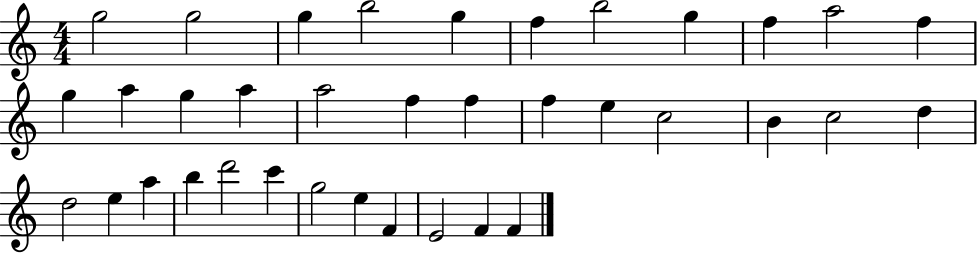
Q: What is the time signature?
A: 4/4